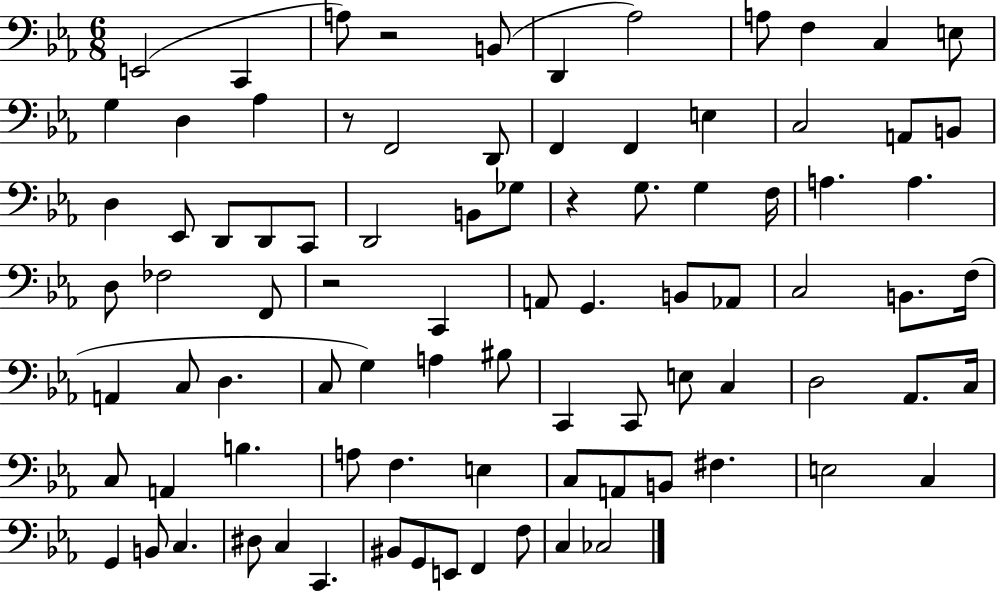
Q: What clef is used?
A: bass